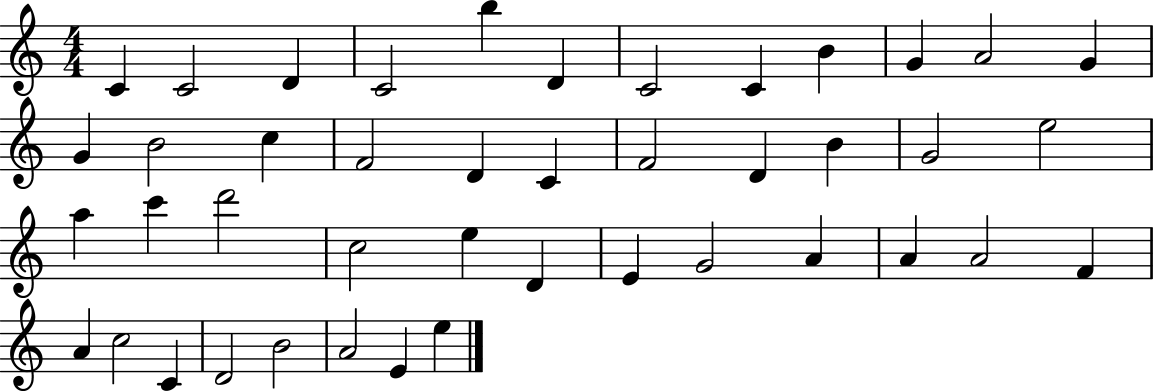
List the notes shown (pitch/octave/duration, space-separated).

C4/q C4/h D4/q C4/h B5/q D4/q C4/h C4/q B4/q G4/q A4/h G4/q G4/q B4/h C5/q F4/h D4/q C4/q F4/h D4/q B4/q G4/h E5/h A5/q C6/q D6/h C5/h E5/q D4/q E4/q G4/h A4/q A4/q A4/h F4/q A4/q C5/h C4/q D4/h B4/h A4/h E4/q E5/q